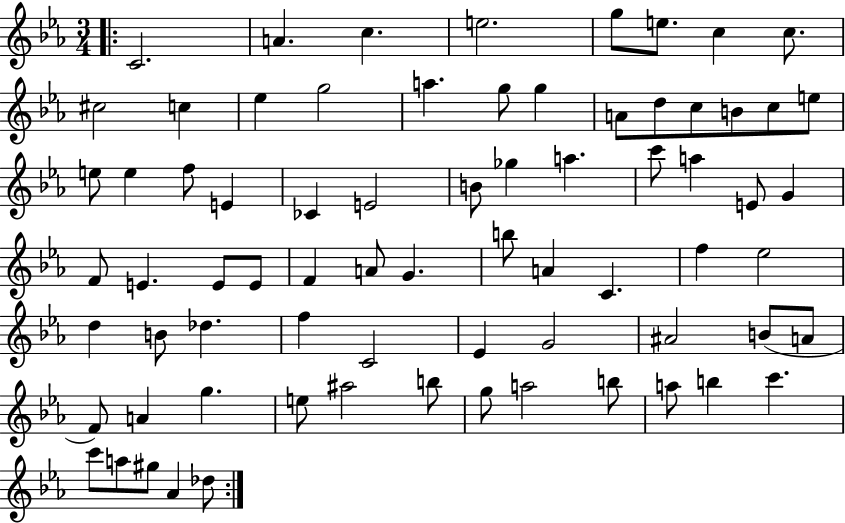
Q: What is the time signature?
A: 3/4